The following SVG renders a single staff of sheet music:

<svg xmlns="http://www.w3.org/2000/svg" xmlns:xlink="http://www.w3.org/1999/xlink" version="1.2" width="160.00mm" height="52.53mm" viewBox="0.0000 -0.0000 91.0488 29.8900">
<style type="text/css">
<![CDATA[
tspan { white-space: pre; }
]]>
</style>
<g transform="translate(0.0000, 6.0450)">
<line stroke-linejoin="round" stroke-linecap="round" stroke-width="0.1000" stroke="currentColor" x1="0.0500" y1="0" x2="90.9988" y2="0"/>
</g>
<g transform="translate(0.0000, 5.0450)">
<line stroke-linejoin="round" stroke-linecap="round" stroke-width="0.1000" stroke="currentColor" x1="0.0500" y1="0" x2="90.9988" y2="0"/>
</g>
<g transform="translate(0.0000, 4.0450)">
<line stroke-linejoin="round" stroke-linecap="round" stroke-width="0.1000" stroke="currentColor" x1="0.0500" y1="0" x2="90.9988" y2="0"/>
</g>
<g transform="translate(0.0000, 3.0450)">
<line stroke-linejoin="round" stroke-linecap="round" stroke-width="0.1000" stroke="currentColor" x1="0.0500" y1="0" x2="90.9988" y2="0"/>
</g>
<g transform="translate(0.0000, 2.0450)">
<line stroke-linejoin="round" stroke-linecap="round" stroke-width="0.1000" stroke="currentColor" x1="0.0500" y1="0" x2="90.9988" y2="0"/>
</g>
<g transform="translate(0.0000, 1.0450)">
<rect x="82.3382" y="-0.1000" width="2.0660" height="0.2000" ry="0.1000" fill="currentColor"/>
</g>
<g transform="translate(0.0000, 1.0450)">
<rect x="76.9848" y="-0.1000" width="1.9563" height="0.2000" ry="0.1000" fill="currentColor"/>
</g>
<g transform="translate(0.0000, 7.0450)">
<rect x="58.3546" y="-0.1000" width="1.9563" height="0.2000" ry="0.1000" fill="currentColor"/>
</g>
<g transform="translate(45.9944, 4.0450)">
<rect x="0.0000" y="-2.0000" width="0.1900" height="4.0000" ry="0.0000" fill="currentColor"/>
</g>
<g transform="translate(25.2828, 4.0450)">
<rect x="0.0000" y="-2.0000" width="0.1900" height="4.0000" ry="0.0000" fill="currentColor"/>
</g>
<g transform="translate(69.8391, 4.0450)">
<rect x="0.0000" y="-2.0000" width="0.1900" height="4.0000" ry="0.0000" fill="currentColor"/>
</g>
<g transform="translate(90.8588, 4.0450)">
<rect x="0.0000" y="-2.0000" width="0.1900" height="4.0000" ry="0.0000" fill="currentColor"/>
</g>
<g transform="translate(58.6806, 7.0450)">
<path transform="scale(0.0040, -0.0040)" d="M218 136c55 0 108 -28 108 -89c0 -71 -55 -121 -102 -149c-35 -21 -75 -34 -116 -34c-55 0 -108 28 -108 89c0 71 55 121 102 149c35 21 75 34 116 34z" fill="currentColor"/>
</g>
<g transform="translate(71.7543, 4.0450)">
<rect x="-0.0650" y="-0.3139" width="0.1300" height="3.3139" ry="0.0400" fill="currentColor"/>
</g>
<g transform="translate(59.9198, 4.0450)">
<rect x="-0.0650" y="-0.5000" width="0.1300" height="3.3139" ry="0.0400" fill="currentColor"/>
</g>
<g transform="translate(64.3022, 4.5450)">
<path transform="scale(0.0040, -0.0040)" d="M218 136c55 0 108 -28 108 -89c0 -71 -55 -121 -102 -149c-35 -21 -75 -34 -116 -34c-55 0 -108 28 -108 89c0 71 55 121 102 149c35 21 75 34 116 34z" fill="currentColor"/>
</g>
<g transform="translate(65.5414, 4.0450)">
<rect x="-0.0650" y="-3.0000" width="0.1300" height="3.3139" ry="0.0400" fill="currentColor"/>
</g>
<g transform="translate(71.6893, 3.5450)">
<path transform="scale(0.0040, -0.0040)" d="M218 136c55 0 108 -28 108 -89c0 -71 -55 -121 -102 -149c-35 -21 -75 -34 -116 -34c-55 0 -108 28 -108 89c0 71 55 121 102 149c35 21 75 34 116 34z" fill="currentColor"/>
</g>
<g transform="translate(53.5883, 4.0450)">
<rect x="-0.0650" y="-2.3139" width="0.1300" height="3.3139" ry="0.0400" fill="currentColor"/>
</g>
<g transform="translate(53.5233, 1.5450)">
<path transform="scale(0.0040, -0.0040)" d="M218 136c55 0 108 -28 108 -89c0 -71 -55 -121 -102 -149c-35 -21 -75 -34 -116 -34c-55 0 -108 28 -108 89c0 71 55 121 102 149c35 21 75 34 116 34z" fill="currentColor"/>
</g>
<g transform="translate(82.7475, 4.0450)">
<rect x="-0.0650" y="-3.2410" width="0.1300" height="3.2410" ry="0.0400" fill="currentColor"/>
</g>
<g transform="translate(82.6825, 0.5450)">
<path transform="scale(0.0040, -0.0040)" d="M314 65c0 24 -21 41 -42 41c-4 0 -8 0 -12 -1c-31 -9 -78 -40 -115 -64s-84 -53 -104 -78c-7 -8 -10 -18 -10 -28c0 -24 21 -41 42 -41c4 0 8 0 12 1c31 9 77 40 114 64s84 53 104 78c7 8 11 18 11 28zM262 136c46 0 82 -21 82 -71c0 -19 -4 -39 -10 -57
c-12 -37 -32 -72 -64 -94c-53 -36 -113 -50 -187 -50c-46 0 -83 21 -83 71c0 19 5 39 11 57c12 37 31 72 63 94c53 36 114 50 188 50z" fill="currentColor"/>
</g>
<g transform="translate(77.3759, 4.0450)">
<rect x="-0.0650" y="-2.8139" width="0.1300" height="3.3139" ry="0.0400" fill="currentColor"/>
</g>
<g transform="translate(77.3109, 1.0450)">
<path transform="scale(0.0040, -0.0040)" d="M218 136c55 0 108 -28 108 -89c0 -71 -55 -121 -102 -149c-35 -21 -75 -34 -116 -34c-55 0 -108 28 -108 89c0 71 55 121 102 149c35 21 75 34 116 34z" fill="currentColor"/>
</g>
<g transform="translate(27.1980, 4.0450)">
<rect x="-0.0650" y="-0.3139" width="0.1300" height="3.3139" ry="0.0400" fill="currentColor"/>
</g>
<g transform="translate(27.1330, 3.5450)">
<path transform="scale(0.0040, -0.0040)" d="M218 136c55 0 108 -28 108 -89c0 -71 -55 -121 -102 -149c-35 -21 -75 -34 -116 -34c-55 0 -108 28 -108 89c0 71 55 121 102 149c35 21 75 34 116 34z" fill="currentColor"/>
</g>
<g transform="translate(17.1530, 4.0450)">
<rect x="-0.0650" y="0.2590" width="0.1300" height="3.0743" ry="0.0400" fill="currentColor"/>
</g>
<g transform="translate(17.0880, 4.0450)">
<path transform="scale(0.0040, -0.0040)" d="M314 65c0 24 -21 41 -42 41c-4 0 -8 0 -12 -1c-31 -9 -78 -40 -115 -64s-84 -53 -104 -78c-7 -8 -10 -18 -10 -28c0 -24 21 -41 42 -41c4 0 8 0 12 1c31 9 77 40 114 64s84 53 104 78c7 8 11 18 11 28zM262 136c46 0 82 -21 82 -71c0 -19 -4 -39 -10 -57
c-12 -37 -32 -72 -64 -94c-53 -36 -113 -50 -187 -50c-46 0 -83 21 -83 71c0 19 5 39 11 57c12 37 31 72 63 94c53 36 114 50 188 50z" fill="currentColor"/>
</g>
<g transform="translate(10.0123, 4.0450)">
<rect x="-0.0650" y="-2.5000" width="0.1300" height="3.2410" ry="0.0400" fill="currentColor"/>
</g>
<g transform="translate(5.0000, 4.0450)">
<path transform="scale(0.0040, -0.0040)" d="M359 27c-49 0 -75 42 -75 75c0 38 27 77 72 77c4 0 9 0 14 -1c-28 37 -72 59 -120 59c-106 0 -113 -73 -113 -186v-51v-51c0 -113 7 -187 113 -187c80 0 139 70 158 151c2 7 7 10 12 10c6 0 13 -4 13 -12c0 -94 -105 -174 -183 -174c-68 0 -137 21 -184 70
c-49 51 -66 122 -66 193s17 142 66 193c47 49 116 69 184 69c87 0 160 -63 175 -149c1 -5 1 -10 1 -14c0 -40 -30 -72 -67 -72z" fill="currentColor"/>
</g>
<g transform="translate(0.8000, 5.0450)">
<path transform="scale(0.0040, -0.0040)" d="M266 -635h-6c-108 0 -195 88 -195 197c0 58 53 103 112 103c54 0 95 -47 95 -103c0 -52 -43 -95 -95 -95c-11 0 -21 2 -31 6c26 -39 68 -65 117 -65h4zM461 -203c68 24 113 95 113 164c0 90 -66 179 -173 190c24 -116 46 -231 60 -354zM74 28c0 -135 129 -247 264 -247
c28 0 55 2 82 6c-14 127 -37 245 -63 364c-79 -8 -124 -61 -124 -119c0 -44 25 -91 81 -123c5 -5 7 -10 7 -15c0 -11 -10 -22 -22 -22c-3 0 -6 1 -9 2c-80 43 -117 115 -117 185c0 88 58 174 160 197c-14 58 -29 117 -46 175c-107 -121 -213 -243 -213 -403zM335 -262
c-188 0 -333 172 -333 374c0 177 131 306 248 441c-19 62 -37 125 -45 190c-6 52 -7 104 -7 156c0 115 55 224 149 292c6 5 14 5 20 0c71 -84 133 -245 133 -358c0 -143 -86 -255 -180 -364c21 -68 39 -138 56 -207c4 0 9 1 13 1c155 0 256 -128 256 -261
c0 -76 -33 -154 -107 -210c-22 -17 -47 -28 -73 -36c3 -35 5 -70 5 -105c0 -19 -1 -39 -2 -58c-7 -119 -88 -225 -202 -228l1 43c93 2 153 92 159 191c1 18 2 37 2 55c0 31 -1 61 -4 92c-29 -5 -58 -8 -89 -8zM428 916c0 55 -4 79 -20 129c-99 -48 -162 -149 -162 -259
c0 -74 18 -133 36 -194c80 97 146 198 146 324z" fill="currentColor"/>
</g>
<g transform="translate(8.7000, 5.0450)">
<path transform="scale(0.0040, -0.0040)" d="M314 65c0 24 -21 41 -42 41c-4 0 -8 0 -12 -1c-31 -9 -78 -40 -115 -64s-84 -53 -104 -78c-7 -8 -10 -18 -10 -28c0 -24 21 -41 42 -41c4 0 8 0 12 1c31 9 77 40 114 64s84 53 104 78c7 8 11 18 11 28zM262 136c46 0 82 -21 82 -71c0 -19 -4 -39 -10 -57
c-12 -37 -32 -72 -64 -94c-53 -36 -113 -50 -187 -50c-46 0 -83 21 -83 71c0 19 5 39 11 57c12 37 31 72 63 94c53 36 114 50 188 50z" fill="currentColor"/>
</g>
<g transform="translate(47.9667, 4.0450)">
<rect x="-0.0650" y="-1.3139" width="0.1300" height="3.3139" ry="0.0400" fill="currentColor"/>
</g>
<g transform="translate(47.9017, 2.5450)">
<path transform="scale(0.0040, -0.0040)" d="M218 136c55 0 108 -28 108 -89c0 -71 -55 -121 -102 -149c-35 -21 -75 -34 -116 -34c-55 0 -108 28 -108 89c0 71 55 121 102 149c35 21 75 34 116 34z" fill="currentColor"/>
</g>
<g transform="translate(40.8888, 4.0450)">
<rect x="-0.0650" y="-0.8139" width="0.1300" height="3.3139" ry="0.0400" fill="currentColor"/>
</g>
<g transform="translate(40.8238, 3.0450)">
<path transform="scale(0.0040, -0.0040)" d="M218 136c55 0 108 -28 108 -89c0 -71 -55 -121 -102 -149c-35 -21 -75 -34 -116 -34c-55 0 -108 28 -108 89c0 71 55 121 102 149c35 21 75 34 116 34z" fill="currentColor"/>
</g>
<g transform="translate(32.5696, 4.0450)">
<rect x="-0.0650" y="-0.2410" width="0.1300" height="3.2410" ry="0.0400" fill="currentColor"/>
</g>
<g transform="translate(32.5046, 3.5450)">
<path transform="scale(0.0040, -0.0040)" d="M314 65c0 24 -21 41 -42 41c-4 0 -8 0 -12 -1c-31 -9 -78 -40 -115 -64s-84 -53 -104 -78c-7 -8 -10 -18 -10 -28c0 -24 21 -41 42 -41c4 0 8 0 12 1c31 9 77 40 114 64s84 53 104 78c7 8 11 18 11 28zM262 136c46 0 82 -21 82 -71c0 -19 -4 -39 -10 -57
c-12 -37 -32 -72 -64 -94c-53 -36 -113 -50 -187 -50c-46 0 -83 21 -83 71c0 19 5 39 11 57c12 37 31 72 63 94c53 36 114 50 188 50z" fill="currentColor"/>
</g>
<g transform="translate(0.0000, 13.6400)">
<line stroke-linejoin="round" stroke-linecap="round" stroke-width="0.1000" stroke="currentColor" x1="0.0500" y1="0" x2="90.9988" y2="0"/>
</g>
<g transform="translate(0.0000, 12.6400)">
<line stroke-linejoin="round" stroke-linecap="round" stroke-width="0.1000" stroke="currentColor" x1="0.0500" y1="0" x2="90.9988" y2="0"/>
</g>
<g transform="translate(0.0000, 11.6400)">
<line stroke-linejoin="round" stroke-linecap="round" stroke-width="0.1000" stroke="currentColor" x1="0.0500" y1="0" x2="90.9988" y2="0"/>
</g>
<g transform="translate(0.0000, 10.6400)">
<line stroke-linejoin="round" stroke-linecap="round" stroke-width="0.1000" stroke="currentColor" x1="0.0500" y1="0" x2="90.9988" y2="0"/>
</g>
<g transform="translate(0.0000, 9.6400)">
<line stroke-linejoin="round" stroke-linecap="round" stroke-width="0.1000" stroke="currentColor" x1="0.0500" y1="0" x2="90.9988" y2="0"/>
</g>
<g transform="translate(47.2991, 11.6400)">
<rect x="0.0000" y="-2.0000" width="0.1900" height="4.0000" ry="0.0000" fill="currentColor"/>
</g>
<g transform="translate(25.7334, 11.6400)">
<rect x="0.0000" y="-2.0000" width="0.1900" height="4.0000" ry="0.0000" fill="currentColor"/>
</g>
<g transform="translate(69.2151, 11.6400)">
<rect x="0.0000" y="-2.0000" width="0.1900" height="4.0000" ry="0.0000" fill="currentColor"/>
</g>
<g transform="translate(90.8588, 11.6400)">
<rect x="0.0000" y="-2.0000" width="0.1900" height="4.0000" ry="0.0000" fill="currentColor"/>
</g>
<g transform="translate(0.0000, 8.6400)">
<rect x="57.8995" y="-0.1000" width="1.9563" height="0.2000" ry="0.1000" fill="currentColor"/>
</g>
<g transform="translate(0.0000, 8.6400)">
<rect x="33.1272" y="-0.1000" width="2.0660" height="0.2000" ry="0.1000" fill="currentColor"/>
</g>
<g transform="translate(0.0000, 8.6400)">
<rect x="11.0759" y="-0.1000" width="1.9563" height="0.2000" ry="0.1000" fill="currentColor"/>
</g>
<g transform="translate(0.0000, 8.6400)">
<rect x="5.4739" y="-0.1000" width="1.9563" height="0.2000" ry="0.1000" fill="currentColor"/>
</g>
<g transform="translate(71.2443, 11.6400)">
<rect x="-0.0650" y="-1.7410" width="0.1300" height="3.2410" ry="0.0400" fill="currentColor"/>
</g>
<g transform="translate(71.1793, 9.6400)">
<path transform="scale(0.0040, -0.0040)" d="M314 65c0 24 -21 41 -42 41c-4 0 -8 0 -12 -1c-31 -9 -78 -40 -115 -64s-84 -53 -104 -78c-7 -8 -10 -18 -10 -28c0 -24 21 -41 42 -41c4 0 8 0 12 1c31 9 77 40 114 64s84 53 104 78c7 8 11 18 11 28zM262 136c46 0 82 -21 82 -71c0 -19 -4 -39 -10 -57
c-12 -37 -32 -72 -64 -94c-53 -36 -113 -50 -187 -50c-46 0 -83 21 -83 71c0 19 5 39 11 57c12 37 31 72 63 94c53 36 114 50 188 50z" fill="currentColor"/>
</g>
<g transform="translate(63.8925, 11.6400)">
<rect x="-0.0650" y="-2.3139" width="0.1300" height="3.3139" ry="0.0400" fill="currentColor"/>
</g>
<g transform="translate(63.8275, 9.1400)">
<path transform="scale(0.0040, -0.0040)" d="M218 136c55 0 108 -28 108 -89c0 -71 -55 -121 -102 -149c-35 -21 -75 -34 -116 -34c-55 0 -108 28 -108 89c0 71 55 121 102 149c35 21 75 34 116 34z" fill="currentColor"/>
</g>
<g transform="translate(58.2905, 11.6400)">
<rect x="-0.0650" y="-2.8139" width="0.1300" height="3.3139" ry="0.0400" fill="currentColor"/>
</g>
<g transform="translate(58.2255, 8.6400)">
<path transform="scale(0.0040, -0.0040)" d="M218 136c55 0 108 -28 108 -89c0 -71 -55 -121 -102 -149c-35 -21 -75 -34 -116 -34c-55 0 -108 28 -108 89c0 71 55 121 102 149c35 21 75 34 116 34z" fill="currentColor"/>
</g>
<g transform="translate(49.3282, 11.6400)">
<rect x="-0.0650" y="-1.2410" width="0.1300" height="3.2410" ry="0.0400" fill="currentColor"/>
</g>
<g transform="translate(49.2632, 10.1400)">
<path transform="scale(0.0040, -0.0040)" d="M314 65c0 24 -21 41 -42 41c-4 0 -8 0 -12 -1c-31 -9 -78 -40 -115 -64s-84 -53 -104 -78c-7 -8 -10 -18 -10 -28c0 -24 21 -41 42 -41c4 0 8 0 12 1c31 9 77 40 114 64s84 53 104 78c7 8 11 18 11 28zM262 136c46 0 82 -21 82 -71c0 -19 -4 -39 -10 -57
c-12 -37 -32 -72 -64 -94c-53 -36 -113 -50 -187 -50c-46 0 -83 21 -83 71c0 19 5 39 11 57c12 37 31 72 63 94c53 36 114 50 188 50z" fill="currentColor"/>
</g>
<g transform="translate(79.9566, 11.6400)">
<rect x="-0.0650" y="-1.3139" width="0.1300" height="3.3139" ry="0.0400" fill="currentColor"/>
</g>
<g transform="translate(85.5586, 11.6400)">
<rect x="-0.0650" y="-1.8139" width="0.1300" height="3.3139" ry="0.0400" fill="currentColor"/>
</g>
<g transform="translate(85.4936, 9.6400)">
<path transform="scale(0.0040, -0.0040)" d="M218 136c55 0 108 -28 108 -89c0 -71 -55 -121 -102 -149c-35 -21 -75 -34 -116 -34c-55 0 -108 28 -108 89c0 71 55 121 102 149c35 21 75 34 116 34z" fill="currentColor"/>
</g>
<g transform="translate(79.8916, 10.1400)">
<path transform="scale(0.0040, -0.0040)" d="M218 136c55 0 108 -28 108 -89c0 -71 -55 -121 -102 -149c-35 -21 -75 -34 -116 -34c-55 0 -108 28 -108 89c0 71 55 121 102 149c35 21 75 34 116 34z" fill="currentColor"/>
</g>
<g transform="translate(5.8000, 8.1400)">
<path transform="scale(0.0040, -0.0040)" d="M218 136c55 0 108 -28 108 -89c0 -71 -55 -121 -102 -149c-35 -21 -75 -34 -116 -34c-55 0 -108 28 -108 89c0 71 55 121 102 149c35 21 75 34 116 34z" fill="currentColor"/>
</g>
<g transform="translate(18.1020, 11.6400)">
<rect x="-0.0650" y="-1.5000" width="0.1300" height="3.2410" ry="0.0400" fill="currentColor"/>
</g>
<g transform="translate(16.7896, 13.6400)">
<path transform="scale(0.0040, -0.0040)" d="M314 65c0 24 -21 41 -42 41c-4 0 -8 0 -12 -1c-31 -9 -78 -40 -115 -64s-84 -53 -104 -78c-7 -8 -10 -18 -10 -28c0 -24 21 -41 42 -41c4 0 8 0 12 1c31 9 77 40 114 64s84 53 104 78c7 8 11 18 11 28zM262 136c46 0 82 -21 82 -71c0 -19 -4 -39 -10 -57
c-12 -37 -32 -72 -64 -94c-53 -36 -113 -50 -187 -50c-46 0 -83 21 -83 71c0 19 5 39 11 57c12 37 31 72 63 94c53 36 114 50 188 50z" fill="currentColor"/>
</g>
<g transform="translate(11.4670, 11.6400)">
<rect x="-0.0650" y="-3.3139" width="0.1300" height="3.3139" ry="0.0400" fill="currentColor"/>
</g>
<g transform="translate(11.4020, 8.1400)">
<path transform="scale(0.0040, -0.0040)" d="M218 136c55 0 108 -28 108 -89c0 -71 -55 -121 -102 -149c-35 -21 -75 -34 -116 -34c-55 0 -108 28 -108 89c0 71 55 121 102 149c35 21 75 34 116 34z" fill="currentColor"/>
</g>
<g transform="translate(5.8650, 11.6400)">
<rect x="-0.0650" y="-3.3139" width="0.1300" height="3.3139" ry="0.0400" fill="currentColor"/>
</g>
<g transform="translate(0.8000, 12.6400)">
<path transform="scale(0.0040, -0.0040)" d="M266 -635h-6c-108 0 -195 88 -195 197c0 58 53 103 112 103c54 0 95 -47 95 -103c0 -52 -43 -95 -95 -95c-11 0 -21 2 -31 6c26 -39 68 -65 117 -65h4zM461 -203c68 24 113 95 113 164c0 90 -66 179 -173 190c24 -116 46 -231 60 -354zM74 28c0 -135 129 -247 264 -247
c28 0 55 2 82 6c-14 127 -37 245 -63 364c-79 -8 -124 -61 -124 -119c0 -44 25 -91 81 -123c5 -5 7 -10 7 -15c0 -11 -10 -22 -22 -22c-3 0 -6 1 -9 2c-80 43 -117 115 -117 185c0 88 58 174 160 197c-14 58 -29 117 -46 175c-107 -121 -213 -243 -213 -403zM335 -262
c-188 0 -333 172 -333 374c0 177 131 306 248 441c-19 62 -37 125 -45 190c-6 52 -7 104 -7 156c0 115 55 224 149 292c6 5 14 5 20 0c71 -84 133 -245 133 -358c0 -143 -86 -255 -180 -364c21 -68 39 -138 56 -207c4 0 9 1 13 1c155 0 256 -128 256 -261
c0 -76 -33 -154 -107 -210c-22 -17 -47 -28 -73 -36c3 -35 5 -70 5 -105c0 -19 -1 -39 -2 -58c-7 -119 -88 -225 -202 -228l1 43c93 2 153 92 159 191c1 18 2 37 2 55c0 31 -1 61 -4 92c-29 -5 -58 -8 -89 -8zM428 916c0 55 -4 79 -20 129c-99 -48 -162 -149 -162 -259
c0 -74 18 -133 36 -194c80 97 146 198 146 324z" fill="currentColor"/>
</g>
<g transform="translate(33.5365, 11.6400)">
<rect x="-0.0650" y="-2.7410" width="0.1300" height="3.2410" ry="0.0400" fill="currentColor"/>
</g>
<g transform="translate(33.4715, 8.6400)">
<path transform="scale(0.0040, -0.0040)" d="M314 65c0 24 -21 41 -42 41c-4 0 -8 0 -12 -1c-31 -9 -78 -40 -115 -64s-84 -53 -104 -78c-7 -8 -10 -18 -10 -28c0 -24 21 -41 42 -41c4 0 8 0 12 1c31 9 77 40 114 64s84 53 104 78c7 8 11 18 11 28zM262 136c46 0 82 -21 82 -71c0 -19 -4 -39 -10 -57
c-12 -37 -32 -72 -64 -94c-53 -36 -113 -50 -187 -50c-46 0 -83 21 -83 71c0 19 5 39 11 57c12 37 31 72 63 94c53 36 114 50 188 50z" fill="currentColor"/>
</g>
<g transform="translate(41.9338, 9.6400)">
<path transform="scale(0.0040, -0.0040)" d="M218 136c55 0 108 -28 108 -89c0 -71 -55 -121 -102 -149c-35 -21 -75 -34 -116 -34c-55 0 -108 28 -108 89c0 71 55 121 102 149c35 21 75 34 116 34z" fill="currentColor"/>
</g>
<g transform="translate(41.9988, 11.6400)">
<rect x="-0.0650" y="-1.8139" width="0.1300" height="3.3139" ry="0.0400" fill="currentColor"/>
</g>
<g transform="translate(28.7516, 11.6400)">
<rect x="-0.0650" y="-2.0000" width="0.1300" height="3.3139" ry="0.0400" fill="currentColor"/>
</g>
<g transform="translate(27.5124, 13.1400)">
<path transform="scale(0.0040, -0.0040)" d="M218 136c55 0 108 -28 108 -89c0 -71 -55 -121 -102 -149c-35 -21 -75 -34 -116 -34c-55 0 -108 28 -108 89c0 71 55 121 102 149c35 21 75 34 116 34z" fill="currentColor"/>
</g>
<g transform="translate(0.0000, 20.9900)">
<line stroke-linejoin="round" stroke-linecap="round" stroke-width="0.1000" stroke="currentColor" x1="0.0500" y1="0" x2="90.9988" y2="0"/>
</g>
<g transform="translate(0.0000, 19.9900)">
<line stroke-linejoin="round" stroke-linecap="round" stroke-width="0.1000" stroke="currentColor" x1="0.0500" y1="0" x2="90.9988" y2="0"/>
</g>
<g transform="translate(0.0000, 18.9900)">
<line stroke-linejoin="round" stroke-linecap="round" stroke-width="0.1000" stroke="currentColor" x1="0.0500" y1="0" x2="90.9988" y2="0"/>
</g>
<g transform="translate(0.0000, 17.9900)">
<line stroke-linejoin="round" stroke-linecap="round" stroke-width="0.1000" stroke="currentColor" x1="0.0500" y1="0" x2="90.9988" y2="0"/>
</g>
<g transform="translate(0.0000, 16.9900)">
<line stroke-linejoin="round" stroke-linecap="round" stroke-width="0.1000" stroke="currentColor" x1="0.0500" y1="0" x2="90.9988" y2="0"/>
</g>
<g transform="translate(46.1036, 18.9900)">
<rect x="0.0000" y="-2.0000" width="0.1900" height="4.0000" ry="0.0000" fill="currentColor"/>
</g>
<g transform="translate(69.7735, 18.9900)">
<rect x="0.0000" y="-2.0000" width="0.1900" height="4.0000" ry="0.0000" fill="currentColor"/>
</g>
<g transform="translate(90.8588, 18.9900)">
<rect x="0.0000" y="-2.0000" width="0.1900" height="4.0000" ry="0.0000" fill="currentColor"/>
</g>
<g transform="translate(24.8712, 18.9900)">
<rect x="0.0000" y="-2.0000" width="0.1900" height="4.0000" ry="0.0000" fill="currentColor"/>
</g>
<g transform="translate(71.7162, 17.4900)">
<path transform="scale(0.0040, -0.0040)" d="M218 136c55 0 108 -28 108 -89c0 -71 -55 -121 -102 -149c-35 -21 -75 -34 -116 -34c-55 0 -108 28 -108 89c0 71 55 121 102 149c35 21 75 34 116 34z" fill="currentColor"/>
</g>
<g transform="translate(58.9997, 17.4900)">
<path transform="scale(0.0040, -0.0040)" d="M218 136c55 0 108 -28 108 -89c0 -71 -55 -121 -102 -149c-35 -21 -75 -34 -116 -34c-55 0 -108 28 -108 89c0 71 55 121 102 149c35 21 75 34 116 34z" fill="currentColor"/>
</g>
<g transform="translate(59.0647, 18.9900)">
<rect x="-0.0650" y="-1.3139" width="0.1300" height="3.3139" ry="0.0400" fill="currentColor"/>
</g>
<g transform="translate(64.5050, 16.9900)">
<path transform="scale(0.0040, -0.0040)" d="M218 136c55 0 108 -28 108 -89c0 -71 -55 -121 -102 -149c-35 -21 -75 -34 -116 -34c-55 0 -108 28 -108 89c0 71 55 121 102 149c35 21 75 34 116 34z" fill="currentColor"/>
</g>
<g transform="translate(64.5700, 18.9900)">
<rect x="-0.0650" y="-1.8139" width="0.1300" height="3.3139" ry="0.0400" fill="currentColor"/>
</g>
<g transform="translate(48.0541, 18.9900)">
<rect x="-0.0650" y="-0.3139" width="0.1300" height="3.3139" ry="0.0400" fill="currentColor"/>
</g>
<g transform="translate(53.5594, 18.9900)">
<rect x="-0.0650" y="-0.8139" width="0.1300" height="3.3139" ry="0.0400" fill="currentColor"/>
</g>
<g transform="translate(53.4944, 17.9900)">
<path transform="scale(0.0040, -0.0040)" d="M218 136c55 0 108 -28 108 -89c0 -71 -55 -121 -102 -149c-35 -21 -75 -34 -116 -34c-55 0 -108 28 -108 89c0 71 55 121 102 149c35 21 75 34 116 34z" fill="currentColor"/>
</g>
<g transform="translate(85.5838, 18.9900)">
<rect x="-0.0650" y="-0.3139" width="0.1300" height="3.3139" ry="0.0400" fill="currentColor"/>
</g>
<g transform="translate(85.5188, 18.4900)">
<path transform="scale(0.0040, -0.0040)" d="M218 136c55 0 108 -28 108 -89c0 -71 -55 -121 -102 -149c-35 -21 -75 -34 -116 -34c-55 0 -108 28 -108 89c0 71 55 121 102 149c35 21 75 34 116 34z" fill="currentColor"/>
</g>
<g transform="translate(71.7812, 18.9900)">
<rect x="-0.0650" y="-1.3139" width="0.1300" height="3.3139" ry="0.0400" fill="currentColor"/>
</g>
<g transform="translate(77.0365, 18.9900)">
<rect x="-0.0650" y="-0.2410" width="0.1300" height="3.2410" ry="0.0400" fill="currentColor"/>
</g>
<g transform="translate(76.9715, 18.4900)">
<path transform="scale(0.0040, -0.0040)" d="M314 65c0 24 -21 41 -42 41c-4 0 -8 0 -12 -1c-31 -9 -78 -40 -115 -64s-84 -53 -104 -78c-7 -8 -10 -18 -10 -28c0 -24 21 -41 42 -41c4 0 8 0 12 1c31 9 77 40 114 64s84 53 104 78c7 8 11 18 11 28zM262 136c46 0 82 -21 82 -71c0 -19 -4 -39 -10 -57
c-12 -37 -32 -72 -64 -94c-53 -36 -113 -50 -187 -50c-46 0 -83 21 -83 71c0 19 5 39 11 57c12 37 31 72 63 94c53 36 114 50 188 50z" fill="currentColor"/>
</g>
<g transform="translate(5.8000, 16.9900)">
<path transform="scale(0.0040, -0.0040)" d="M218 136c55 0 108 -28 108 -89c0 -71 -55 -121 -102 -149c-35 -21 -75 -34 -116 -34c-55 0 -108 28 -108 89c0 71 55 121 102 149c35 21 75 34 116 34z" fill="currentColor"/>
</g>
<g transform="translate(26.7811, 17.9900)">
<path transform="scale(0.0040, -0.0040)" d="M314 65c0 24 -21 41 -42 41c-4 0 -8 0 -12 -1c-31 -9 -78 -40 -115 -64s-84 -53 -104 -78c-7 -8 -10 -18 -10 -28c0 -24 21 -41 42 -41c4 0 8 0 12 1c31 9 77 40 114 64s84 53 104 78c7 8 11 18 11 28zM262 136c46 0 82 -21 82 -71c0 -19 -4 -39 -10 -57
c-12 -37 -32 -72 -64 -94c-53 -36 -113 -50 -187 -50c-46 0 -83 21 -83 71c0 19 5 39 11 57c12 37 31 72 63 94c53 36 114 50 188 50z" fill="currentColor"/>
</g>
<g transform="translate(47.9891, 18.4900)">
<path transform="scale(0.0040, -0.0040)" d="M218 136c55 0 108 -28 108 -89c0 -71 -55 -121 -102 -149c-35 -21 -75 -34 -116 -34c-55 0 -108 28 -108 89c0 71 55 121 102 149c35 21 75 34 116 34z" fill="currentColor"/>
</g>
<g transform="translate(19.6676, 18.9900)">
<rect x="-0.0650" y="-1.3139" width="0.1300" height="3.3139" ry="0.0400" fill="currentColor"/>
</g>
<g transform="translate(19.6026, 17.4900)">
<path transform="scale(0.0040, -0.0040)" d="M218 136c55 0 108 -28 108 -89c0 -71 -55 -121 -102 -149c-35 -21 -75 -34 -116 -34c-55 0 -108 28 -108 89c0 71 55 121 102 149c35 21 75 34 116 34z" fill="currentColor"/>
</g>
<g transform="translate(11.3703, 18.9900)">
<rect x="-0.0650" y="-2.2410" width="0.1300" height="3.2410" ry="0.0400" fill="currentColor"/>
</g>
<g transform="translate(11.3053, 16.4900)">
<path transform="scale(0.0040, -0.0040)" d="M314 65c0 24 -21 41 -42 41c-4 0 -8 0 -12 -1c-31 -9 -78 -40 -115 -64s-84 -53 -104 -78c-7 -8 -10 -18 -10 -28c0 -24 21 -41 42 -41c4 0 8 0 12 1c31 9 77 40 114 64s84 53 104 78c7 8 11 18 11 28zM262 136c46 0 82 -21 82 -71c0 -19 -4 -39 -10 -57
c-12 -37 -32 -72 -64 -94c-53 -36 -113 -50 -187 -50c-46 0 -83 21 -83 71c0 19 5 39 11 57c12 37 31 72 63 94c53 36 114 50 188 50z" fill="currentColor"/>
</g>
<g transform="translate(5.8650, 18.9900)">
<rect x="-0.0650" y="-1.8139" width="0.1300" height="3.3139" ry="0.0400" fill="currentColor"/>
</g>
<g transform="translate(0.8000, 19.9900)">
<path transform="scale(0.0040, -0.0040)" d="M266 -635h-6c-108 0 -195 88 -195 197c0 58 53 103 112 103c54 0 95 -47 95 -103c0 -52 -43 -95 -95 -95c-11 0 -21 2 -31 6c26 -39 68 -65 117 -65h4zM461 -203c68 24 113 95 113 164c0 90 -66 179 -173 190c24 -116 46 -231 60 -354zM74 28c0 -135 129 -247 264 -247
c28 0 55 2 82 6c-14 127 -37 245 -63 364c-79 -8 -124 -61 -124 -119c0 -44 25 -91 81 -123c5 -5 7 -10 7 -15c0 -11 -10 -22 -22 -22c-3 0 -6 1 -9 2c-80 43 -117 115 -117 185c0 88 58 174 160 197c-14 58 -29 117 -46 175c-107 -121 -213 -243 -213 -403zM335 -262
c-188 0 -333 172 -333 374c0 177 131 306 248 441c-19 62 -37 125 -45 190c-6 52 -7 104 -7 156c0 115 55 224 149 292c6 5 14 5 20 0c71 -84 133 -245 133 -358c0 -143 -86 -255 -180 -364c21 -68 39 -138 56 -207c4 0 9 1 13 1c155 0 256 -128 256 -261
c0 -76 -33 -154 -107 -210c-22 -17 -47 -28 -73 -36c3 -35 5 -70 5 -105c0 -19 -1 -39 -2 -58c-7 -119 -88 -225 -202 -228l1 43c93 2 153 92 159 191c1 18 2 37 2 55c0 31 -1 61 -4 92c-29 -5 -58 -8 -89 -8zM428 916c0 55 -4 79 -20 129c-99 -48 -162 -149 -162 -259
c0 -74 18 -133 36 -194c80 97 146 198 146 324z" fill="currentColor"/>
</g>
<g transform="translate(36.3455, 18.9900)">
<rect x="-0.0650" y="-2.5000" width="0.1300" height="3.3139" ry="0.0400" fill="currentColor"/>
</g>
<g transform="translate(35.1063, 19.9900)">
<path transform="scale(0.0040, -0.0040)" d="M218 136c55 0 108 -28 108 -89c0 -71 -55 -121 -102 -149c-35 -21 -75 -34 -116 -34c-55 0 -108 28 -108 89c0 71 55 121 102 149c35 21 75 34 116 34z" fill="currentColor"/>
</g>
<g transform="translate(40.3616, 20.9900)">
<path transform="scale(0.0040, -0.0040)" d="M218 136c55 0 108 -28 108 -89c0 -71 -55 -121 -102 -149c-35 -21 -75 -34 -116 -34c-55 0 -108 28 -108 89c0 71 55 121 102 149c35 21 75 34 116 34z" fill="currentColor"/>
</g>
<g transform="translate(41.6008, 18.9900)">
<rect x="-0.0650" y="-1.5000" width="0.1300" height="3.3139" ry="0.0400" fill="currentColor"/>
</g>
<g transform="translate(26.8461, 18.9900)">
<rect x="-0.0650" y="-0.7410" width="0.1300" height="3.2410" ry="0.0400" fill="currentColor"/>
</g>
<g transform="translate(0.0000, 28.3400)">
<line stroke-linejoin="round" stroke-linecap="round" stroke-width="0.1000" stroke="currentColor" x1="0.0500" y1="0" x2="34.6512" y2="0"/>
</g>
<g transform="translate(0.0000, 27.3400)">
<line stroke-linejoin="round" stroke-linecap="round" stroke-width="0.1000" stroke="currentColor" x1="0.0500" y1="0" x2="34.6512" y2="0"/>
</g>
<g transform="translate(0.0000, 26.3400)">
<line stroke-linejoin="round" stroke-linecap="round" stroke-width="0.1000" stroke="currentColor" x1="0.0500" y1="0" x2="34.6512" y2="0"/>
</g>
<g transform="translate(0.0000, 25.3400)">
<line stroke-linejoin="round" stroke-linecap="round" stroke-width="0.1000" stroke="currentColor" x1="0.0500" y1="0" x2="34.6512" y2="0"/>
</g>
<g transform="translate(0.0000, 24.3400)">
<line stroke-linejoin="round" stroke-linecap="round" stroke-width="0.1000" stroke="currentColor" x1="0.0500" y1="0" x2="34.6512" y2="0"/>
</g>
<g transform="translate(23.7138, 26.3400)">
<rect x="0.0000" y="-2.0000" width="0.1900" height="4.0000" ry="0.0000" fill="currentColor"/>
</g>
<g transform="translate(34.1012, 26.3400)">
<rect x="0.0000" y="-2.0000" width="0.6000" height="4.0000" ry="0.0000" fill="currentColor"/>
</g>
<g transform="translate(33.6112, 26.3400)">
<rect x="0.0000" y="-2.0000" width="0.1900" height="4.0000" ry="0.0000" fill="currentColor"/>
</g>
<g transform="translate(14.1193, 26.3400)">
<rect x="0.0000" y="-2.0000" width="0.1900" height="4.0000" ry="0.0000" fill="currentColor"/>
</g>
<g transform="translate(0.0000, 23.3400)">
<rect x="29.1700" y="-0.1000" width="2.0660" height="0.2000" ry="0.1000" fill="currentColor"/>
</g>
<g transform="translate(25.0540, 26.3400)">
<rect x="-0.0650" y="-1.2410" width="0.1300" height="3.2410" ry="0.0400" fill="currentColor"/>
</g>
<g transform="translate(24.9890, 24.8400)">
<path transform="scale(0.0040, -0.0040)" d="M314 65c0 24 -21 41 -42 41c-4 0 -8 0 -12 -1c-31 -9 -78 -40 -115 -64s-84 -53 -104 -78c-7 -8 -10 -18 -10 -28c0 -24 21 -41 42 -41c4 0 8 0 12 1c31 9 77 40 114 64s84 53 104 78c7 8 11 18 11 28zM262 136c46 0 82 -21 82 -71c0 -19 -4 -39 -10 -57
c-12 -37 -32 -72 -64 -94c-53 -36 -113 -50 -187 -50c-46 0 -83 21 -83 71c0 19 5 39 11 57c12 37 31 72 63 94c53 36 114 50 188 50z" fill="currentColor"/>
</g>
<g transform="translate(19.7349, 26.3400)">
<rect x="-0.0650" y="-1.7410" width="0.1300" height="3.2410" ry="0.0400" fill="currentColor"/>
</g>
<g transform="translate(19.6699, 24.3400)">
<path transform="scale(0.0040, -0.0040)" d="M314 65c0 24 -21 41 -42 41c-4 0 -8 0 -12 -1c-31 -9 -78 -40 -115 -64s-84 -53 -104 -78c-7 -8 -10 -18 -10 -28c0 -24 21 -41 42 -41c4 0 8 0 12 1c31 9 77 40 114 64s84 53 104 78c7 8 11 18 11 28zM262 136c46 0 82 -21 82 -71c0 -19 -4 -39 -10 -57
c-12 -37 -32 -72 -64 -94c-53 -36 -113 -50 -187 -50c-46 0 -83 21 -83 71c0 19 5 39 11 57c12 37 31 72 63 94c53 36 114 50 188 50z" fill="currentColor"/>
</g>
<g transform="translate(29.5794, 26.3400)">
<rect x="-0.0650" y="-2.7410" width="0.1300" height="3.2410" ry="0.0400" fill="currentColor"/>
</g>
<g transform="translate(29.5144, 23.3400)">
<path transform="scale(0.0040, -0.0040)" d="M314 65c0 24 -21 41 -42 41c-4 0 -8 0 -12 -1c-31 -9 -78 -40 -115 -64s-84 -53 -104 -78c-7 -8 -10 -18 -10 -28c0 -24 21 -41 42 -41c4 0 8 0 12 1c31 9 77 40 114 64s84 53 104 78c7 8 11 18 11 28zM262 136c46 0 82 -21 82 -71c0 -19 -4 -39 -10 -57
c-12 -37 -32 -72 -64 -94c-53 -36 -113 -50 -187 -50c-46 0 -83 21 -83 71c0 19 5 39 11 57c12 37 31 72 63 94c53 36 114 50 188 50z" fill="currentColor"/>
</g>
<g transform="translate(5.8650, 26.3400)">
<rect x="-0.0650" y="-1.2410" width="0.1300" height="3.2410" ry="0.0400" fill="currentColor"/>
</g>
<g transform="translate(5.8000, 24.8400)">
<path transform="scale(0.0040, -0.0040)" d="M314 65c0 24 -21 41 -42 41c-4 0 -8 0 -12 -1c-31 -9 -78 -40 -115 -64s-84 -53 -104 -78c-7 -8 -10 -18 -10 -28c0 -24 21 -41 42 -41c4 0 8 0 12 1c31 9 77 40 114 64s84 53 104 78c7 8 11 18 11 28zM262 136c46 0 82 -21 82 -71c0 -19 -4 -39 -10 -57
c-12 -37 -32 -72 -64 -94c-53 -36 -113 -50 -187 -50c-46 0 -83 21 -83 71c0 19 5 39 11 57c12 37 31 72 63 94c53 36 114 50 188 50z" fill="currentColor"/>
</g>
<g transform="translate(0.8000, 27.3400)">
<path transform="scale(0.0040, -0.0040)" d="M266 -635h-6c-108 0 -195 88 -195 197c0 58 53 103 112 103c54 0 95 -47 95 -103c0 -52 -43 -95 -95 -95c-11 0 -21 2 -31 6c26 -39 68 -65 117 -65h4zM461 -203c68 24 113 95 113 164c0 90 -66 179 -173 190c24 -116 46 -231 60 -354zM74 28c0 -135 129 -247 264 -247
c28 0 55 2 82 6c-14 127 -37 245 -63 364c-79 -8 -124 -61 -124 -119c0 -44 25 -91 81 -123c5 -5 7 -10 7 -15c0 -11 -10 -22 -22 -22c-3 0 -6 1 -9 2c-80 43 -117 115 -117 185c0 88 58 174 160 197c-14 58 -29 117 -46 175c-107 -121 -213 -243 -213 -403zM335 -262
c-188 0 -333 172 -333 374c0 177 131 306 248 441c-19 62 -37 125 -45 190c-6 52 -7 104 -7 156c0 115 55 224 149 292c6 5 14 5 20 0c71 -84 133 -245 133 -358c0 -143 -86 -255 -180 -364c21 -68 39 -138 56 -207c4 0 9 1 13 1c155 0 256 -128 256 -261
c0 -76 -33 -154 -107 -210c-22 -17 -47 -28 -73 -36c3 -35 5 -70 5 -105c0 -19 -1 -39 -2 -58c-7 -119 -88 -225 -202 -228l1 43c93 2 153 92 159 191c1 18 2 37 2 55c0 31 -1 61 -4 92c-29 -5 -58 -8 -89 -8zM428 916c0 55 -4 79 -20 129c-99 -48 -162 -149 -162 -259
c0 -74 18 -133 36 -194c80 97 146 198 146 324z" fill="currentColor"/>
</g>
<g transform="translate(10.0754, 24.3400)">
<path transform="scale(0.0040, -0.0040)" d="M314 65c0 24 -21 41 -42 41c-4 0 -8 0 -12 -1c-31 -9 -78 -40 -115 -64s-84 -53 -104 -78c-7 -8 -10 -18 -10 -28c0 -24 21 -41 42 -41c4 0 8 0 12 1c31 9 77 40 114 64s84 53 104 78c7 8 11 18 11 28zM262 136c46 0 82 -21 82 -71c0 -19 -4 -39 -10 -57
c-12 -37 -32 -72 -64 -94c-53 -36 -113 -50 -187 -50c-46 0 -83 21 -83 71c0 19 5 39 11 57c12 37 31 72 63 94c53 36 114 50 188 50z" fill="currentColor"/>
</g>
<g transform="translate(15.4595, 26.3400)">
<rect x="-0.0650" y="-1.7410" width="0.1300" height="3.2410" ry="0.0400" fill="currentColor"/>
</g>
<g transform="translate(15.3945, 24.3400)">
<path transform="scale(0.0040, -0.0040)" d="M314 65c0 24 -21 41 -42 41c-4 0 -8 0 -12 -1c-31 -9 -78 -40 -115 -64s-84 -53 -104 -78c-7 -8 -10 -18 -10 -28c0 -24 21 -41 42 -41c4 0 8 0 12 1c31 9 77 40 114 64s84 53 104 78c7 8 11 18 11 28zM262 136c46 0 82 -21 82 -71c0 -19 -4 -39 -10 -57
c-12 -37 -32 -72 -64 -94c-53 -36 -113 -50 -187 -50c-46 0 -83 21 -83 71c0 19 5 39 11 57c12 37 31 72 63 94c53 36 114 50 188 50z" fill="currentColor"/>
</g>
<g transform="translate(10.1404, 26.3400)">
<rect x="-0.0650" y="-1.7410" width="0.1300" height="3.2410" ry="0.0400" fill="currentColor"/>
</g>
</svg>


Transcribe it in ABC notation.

X:1
T:
M:C
L:1/8
K:C
G4 B4 | c2 c4 d2 | e2 g2 C2 A2 | c2 a2 b4 |
b2 b2 E4 | F2 a4 f2 | e4 a2 g2 | f4 e2 f2 |
f2 g4 e2 | d4 G2 E2 | c2 d2 e2 f2 | e2 c4 c2 |
e4 f4 | f4 f4 | e4 a4 |]